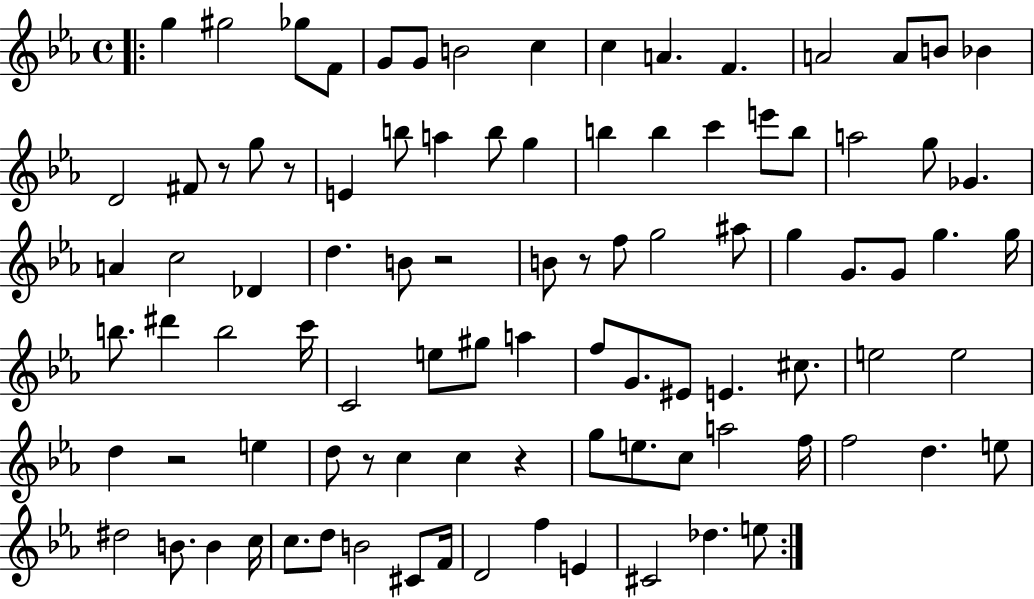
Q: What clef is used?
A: treble